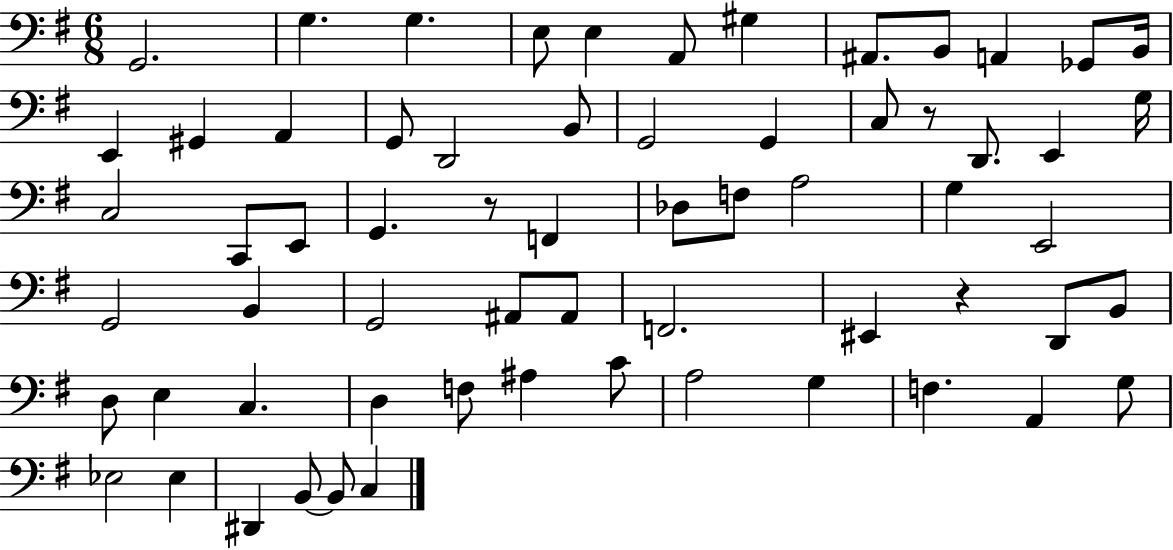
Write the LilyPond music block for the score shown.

{
  \clef bass
  \numericTimeSignature
  \time 6/8
  \key g \major
  g,2. | g4. g4. | e8 e4 a,8 gis4 | ais,8. b,8 a,4 ges,8 b,16 | \break e,4 gis,4 a,4 | g,8 d,2 b,8 | g,2 g,4 | c8 r8 d,8. e,4 g16 | \break c2 c,8 e,8 | g,4. r8 f,4 | des8 f8 a2 | g4 e,2 | \break g,2 b,4 | g,2 ais,8 ais,8 | f,2. | eis,4 r4 d,8 b,8 | \break d8 e4 c4. | d4 f8 ais4 c'8 | a2 g4 | f4. a,4 g8 | \break ees2 ees4 | dis,4 b,8~ b,8 c4 | \bar "|."
}